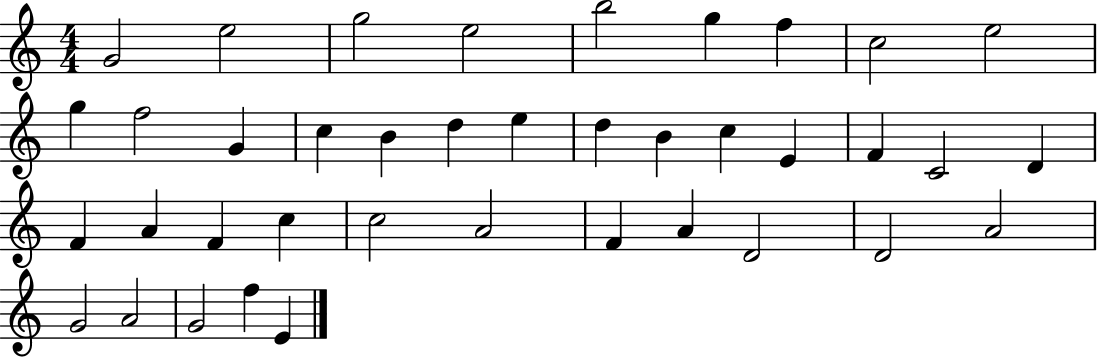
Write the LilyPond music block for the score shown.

{
  \clef treble
  \numericTimeSignature
  \time 4/4
  \key c \major
  g'2 e''2 | g''2 e''2 | b''2 g''4 f''4 | c''2 e''2 | \break g''4 f''2 g'4 | c''4 b'4 d''4 e''4 | d''4 b'4 c''4 e'4 | f'4 c'2 d'4 | \break f'4 a'4 f'4 c''4 | c''2 a'2 | f'4 a'4 d'2 | d'2 a'2 | \break g'2 a'2 | g'2 f''4 e'4 | \bar "|."
}